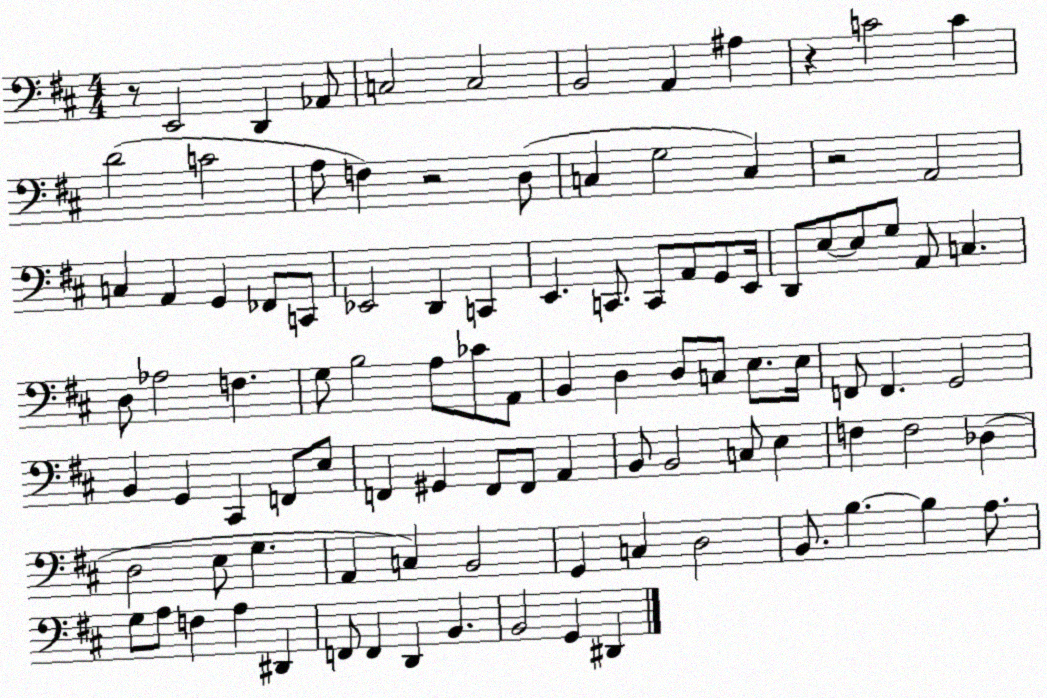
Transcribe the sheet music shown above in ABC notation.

X:1
T:
M:4/4
L:1/8
K:D clef=bass
z E,,4 D,,2 _A,, | =C,4 =C,4 | B,,4 A,,2 ^A,2 | z2 =C4 =C2 |
(D4 =C4 | A, =F,2) z4 (D, | =C,2 G,4 =C,2) | z4 A,,4 |
=C,2 A,,2 G,,2 _F,, =C,, | _E,,4 D,,2 =C,,2 | E,,3 =C,,3/2 =C,, A,, G,, E,,/2 | D,, E,- E, G, A,, =C,3 |
D, _A,4 =F,3 | G, B,4 A, _C A,, | B,,2 D,2 D, =C, E,3/2 E,/2 | =F,, =F,,3 G,,4 |
B,,2 G,,2 C,,2 =F,, E, | =F,,2 ^G,,2 =F,, =F,, A,,2 | B,, B,,4 =C, E,2 | =F,2 =F,4 (_D,2 |
D,4 E, G,3 | A,,2 =C,2) B,,4 | G,,2 =C,2 D,4 | B,,3/2 B,3- B,2 A,3/2 |
G, A, =F,2 A,2 ^D,,2 | =F,, =F,,2 D,,2 B,,3 | B,,4 G,,2 ^D,,2 |]